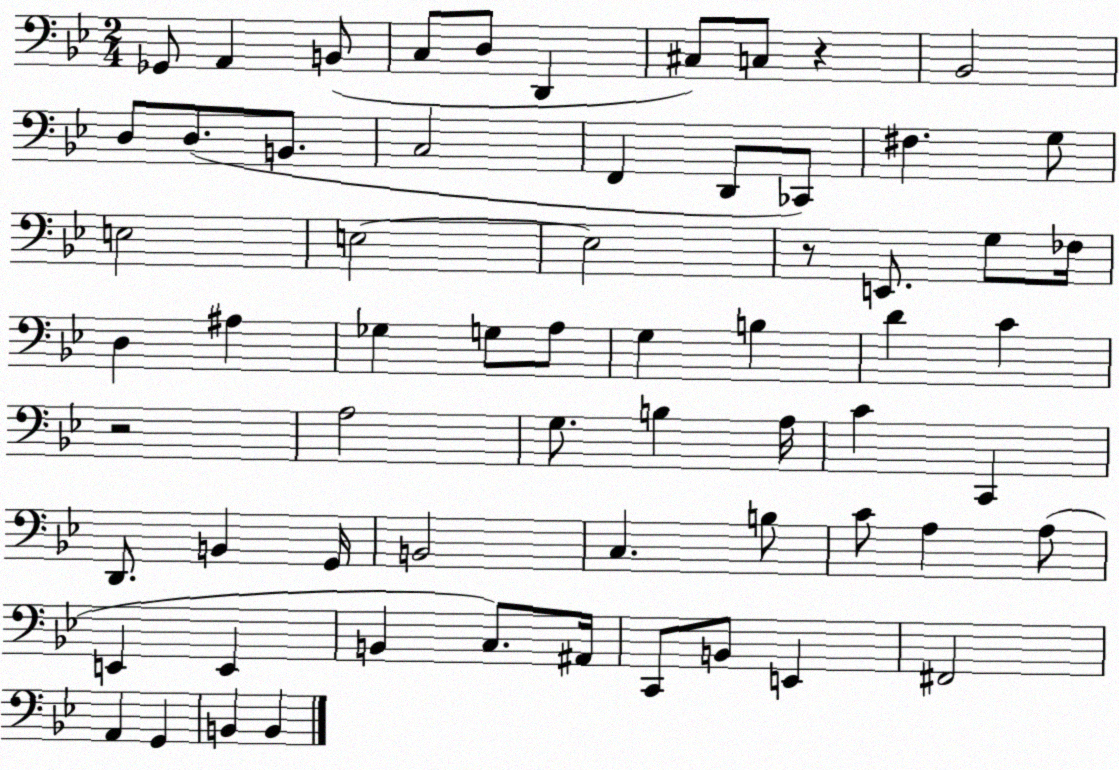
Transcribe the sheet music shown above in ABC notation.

X:1
T:
M:2/4
L:1/8
K:Bb clef=bass
_G,, A,,2 (=B,, | C, D, D,,2 | ^C,) =C, z2 | B,,4 |
D, (D,3/2 =B,,3/2 | C,4 | F,,2 D,, _C,,) | ^F,3 G, |
=E,4 | =E,4- | =E,4 | z =E,,3/2 G, _F,/2 |
D,2 ^A,2 | _G,2 =G, A, | G,2 =B,2 | D2 C2 |
z4 | A,4 | G,3/2 =B,2 A,/2 | C2 C,,2 |
D,,3/2 =B,,2 G,,/2 | =B,,4 | C,3 =B, | C A,2 (A, |
=E,,2 =E,,2 | =B,,2 C,3/2) ^A,,/2 | C,, =B,, =E,,2 | ^F,,4 |
A,,2 G,,2 | =B,,2 =B,,2 |]